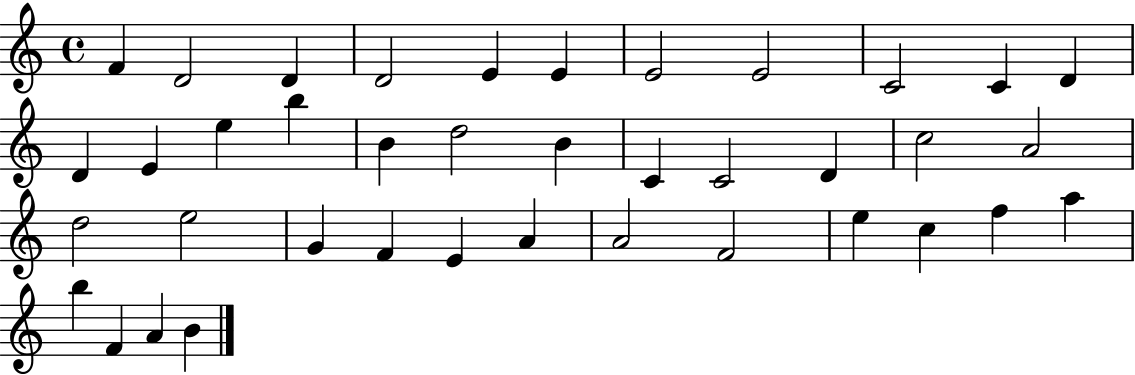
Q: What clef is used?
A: treble